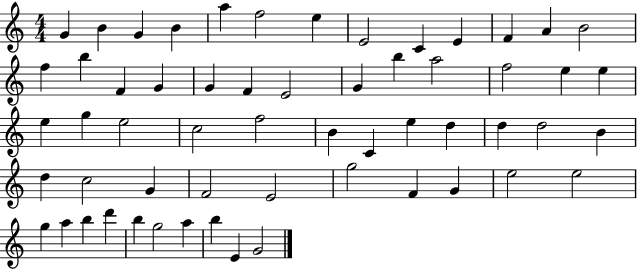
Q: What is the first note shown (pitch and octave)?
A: G4